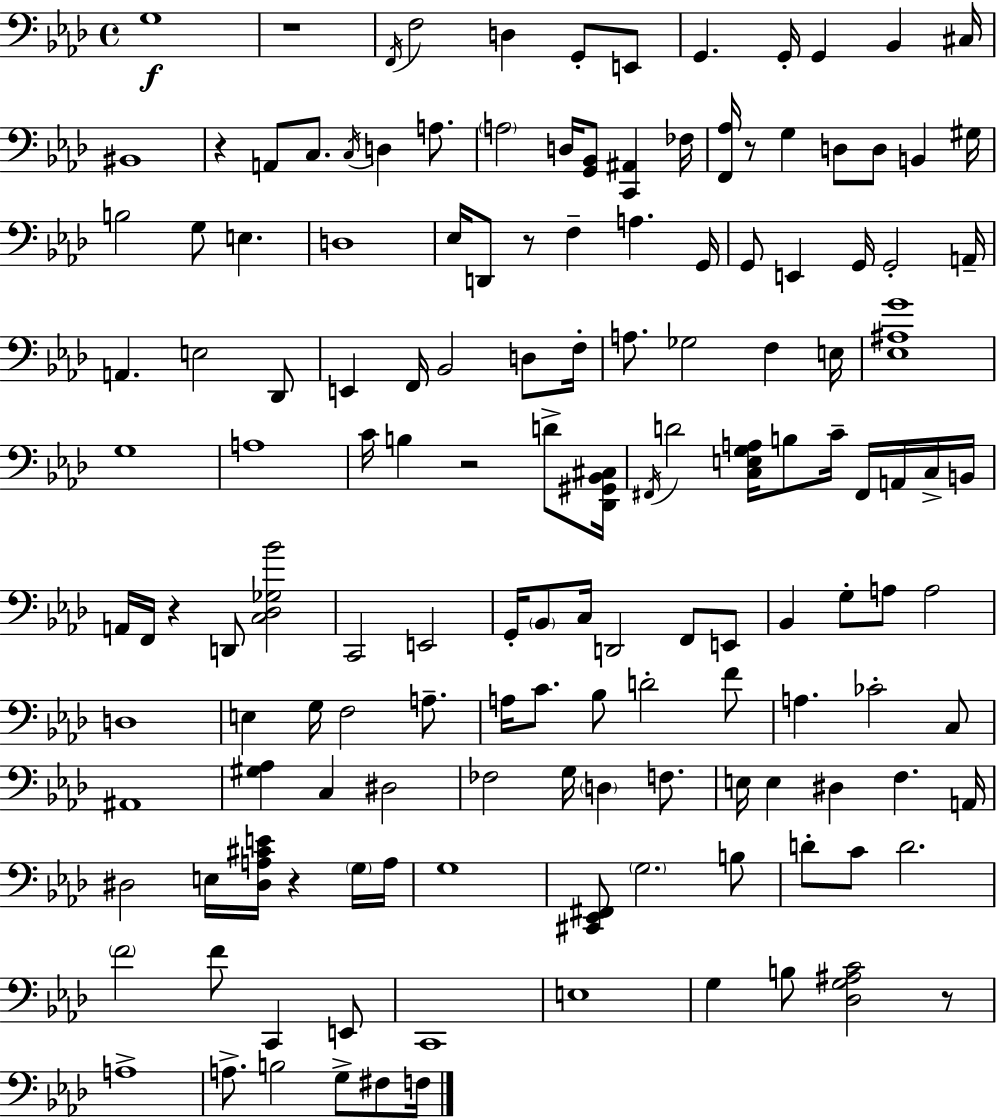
{
  \clef bass
  \time 4/4
  \defaultTimeSignature
  \key f \minor
  g1\f | r1 | \acciaccatura { f,16 } f2 d4 g,8-. e,8 | g,4. g,16-. g,4 bes,4 cis16 | \break bis,1 | r4 a,8 c8. \acciaccatura { c16 } d4 a8. | \parenthesize a2 d16 <g, bes,>8 <c, ais,>4 fes16 | <f, aes>16 r8 g4 d8 d8 b,4 gis16 | \break b2 g8 e4. | d1 | ees16 d,8 r8 f4-- a4. g,16 | g,8 e,4 g,16 g,2-. a,16-- | \break a,4. e2 des,8 | e,4 f,16 bes,2 d8 f16-. | a8. ges2 f4 e16 | <ees ais g'>1 | \break g1 | a1 | c'16 b4 r2 d'8-> <des, gis, bes, cis>16 | \acciaccatura { fis,16 } d'2 <c e g a>16 b8 c'16-- fis,16 a,16 c16-> b,16 | \break a,16 f,16 r4 d,8 <c des ges bes'>2 | c,2 e,2 | g,16-. \parenthesize bes,8 c16 d,2 f,8 e,8 | bes,4 g8-. a8 a2 | \break d1 | e4 g16 f2 a8.-- | a16 c'8. bes8 d'2-. f'8 | a4. ces'2-. c8 | \break ais,1 | <gis aes>4 c4 dis2 | fes2 g16 \parenthesize d4 f8. | e16 e4 dis4 f4. a,16 | \break dis2 e16 <dis a cis' e'>16 r4 \parenthesize g16 a16 | g1 | <cis, ees, fis,>8 \parenthesize g2. b8 | d'8-. c'8 d'2. | \break \parenthesize f'2 f'8 c,4 e,8 | c,1 | e1 | g4 b8 <des g ais c'>2 r8 | \break a1-> | a8.-> b2 g8-> fis8 f16 | \bar "|."
}